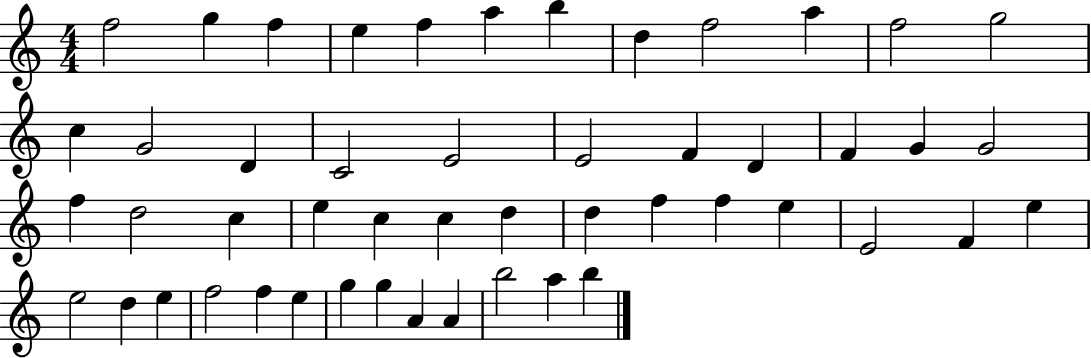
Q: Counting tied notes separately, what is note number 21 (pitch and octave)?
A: F4